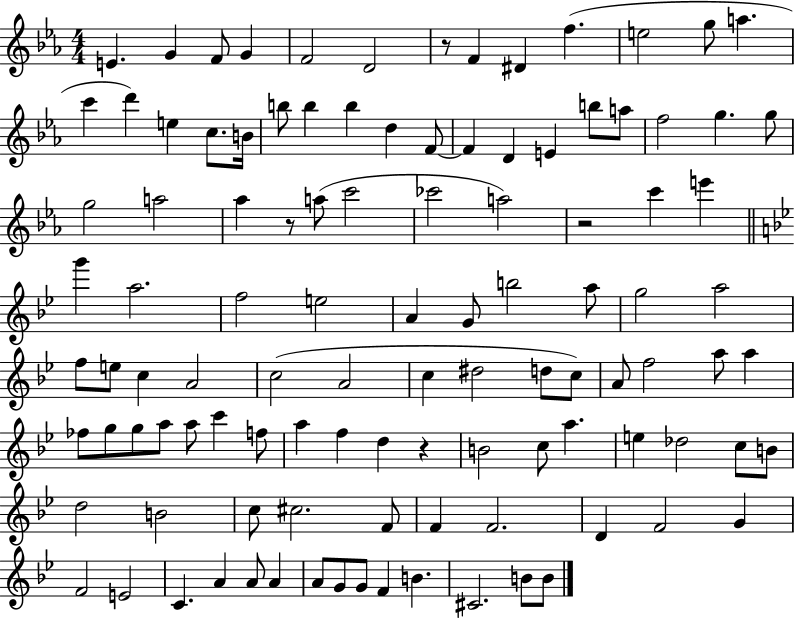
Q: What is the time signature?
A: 4/4